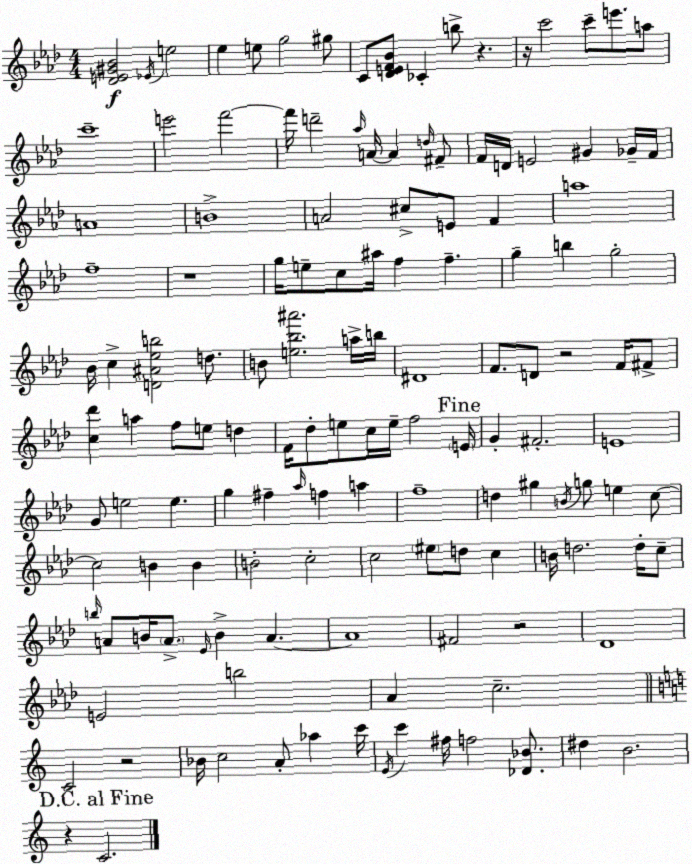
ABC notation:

X:1
T:
M:4/4
L:1/8
K:Ab
!f![D=E^GB]4 {/_E/2} =e4 | e2 =e g4 ^g | C [D=EFB] ._C2 !accent!=b z3 | z/2 c'4 !tenuto!c' =e'3/2 =a |
!tenuto!c'8 | =e'4 f'4- | f'/2 !tenuto!=d'4 {a/2} =A/2- =A2 {=d/2} !tenuto!^F | F/2 =D/2 =E4 ^G2 !tenuto!_G/2 F/2 |
=A8 | !accent!=B8 | =A4 !accent!^c =E F2 | =a8 |
!tenuto!f8 | z8 | g/2 !tenuto!=e c ^a/2 f2 !tenuto!f3 | !tenuto!g2 =b2 .g4 |
B/2 !accent!c2 [=D^Ae=b]4 =d3/2 | =B [=e_b^a']6 !accent!=a/2 =b/2 | ^D8 | F3/2 =D z4 F/2 !accent!^F |
[cd']2 =a2 f =e =d2 | F/2 .d =e c/2 !tenuto!=e/2 f4 =E/2 "^Fine"| .G2 .^F6 | =E8 |
G =e4 =e3 | g2 !tenuto!^f2 {a/2} =f2 =a2 | !tenuto!f8 | =d2 ^g2 {/=B/2} =g =e2 c- |
c4 =B2 =B2 | .=B4 .c4 | c4 ^e =d c2 | =B/2 =d6 .=d/2 !tenuto!c |
{=b/2} =A =B/2 !accent!=A3/2 {E/2} !accent!=B2 =A3- | =A8 | ^F4 z4 | D8 |
=E4 =b4 | A2 !tenuto!c6 ||
K:Am
C4 z4 | _B/2 c4 .A _a2 c'/2 | {/E/2} c'2 ^f/2 =f4 [_D_B]3/2 | ^d2 B6 |
z2 C6 "^D.C. al Fine"|]